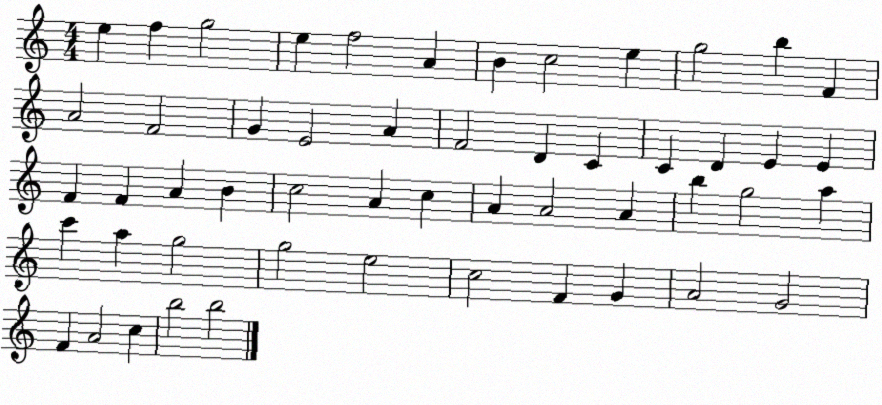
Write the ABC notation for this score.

X:1
T:
M:4/4
L:1/8
K:C
e2 f2 g4 | e2 f4 A2 | B2 c4 e2 | g4 b2 F2 |
A4 F4 | G2 E4 A2 | F4 D2 C2 | C2 D2 E2 E2 |
F2 F2 A2 B2 | c4 A2 c2 | A2 A4 A2 | b2 g4 a2 |
c'2 a2 g4 | g4 e4 | c4 F2 G2 | A4 G4 |
F2 A4 c2 | b4 b4 |]